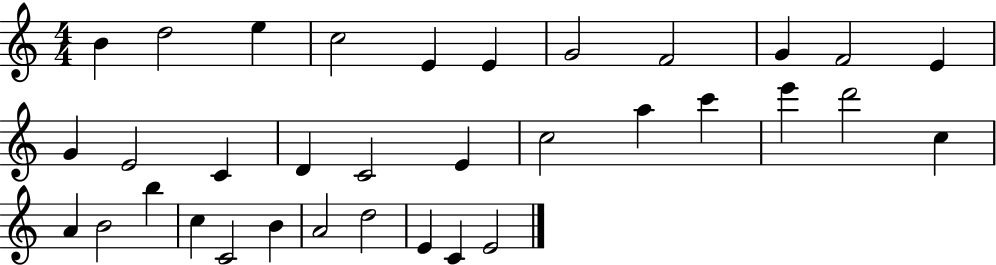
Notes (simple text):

B4/q D5/h E5/q C5/h E4/q E4/q G4/h F4/h G4/q F4/h E4/q G4/q E4/h C4/q D4/q C4/h E4/q C5/h A5/q C6/q E6/q D6/h C5/q A4/q B4/h B5/q C5/q C4/h B4/q A4/h D5/h E4/q C4/q E4/h